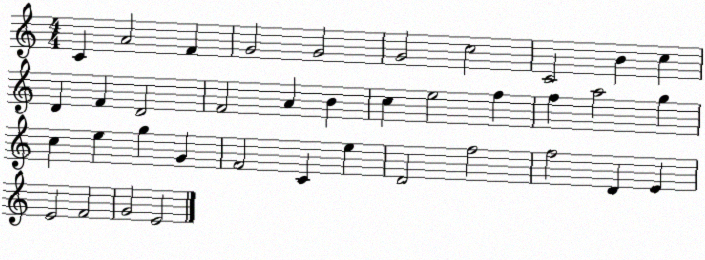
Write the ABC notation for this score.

X:1
T:
M:4/4
L:1/8
K:C
C2 A4 F2 | G4 G4 | G4 c4 | C4 B2 c2 |
D2 F2 D4 | F4 A2 B2 | c2 e4 f2 | f2 a4 g2 |
c2 e2 g2 G2 | F4 C2 e2 | D4 f4 | f4 D2 E2 |
E4 F4 | G4 E4 |]